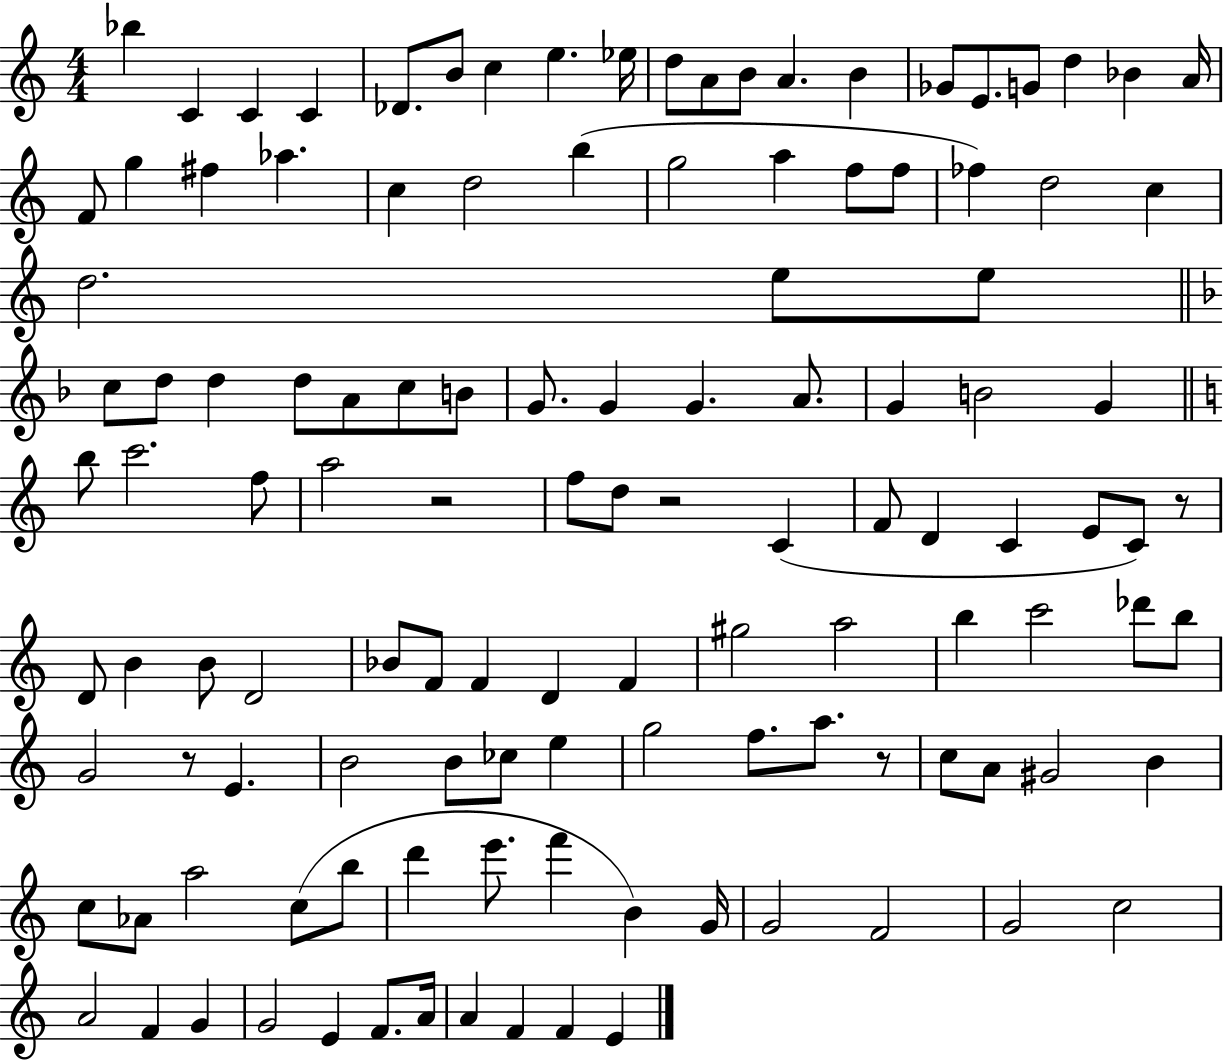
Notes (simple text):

Bb5/q C4/q C4/q C4/q Db4/e. B4/e C5/q E5/q. Eb5/s D5/e A4/e B4/e A4/q. B4/q Gb4/e E4/e. G4/e D5/q Bb4/q A4/s F4/e G5/q F#5/q Ab5/q. C5/q D5/h B5/q G5/h A5/q F5/e F5/e Fb5/q D5/h C5/q D5/h. E5/e E5/e C5/e D5/e D5/q D5/e A4/e C5/e B4/e G4/e. G4/q G4/q. A4/e. G4/q B4/h G4/q B5/e C6/h. F5/e A5/h R/h F5/e D5/e R/h C4/q F4/e D4/q C4/q E4/e C4/e R/e D4/e B4/q B4/e D4/h Bb4/e F4/e F4/q D4/q F4/q G#5/h A5/h B5/q C6/h Db6/e B5/e G4/h R/e E4/q. B4/h B4/e Cb5/e E5/q G5/h F5/e. A5/e. R/e C5/e A4/e G#4/h B4/q C5/e Ab4/e A5/h C5/e B5/e D6/q E6/e. F6/q B4/q G4/s G4/h F4/h G4/h C5/h A4/h F4/q G4/q G4/h E4/q F4/e. A4/s A4/q F4/q F4/q E4/q